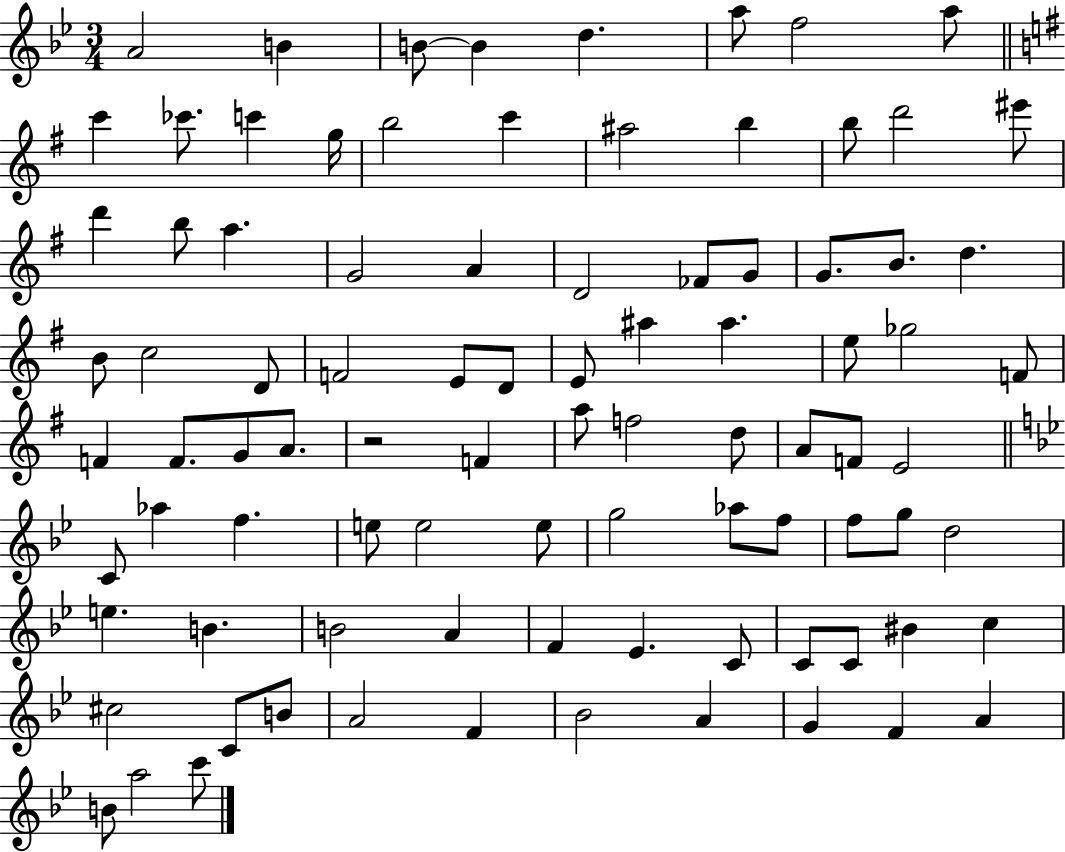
X:1
T:
M:3/4
L:1/8
K:Bb
A4 =B2 | =B- =B2 d3 | a f4 a ||
K:G
c'2 _c'3/2 =c'2 g/2 | b4 c'2 | ^a4 b2 | b d'4 ^e' |
d'2 b a3 | G4 A2 | D4 _F G | G3/2 B3/2 d3 |
B c4 D | =F4 E D | E ^a2 ^a3 | e _g4 =F |
=F2 =F3/2 G A3/2 | z4 =F2 | a =f4 d | A =F E4 ||
K:Bb
C _a2 f3 | =e =e4 =e | g4 _a f | f g d4 |
=e3 =B3 | =B4 A2 | F2 E3 C | C C ^B2 c2 |
^c4 =C =B | A4 F2 | B4 A2 | G2 F2 A2 |
=B a4 c' |]